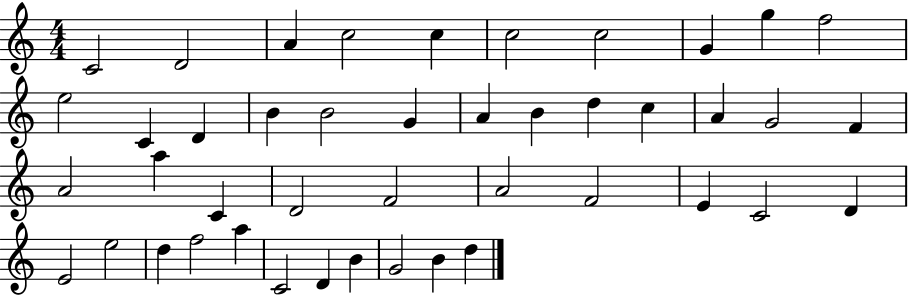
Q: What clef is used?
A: treble